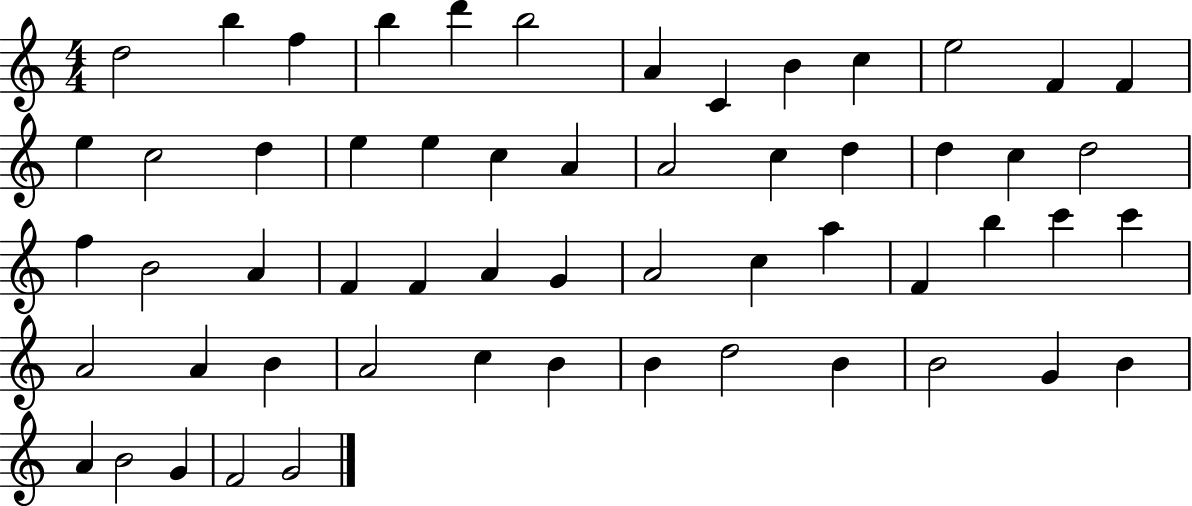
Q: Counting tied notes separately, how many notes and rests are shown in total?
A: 57